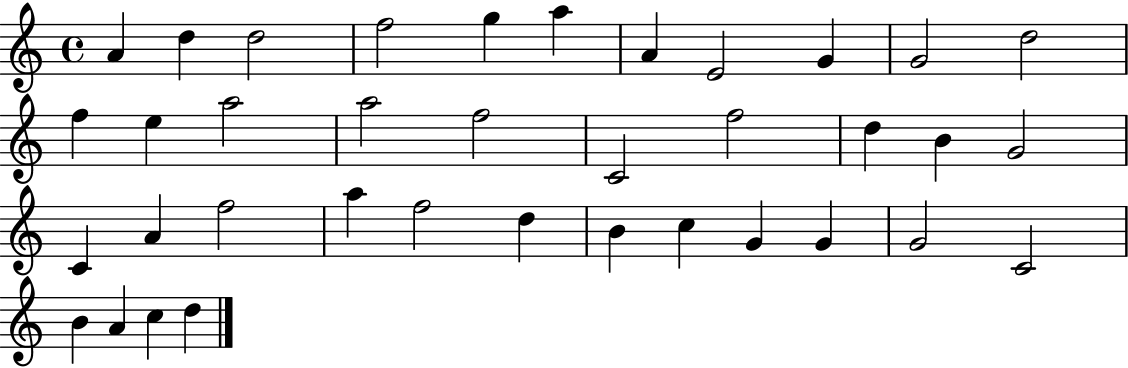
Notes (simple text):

A4/q D5/q D5/h F5/h G5/q A5/q A4/q E4/h G4/q G4/h D5/h F5/q E5/q A5/h A5/h F5/h C4/h F5/h D5/q B4/q G4/h C4/q A4/q F5/h A5/q F5/h D5/q B4/q C5/q G4/q G4/q G4/h C4/h B4/q A4/q C5/q D5/q